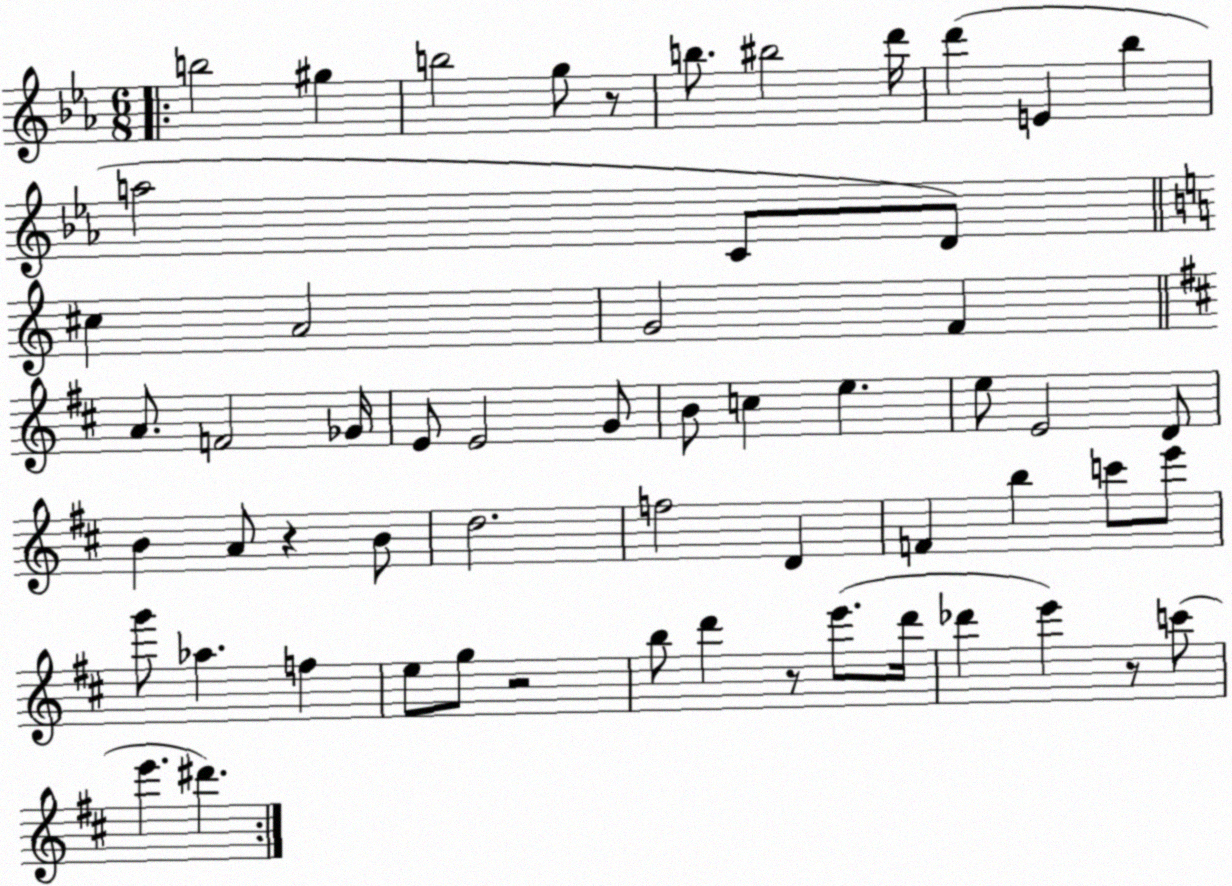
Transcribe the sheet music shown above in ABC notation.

X:1
T:
M:6/8
L:1/8
K:Eb
|: =b4 ^g2 | =b4 g z | =b3/2 ^b4 d'/2 | (d'2 =E2 b2 |
=a4 C D) ||
K:C
^c2 A4 | G4 F2 ||
K:D
A3/2 =F4 _G/2 | E E4 G | B =c2 e3 | e E4 D |
B2 A z2 B | d6 | =f4 D2 | =F2 b2 =c' e' |
g' _a3 =f2 | e g z4 | b d'2 z (e'3/2 d'/2 | _d'2 e'2) z (=c' |
e'3 ^d'3) :|